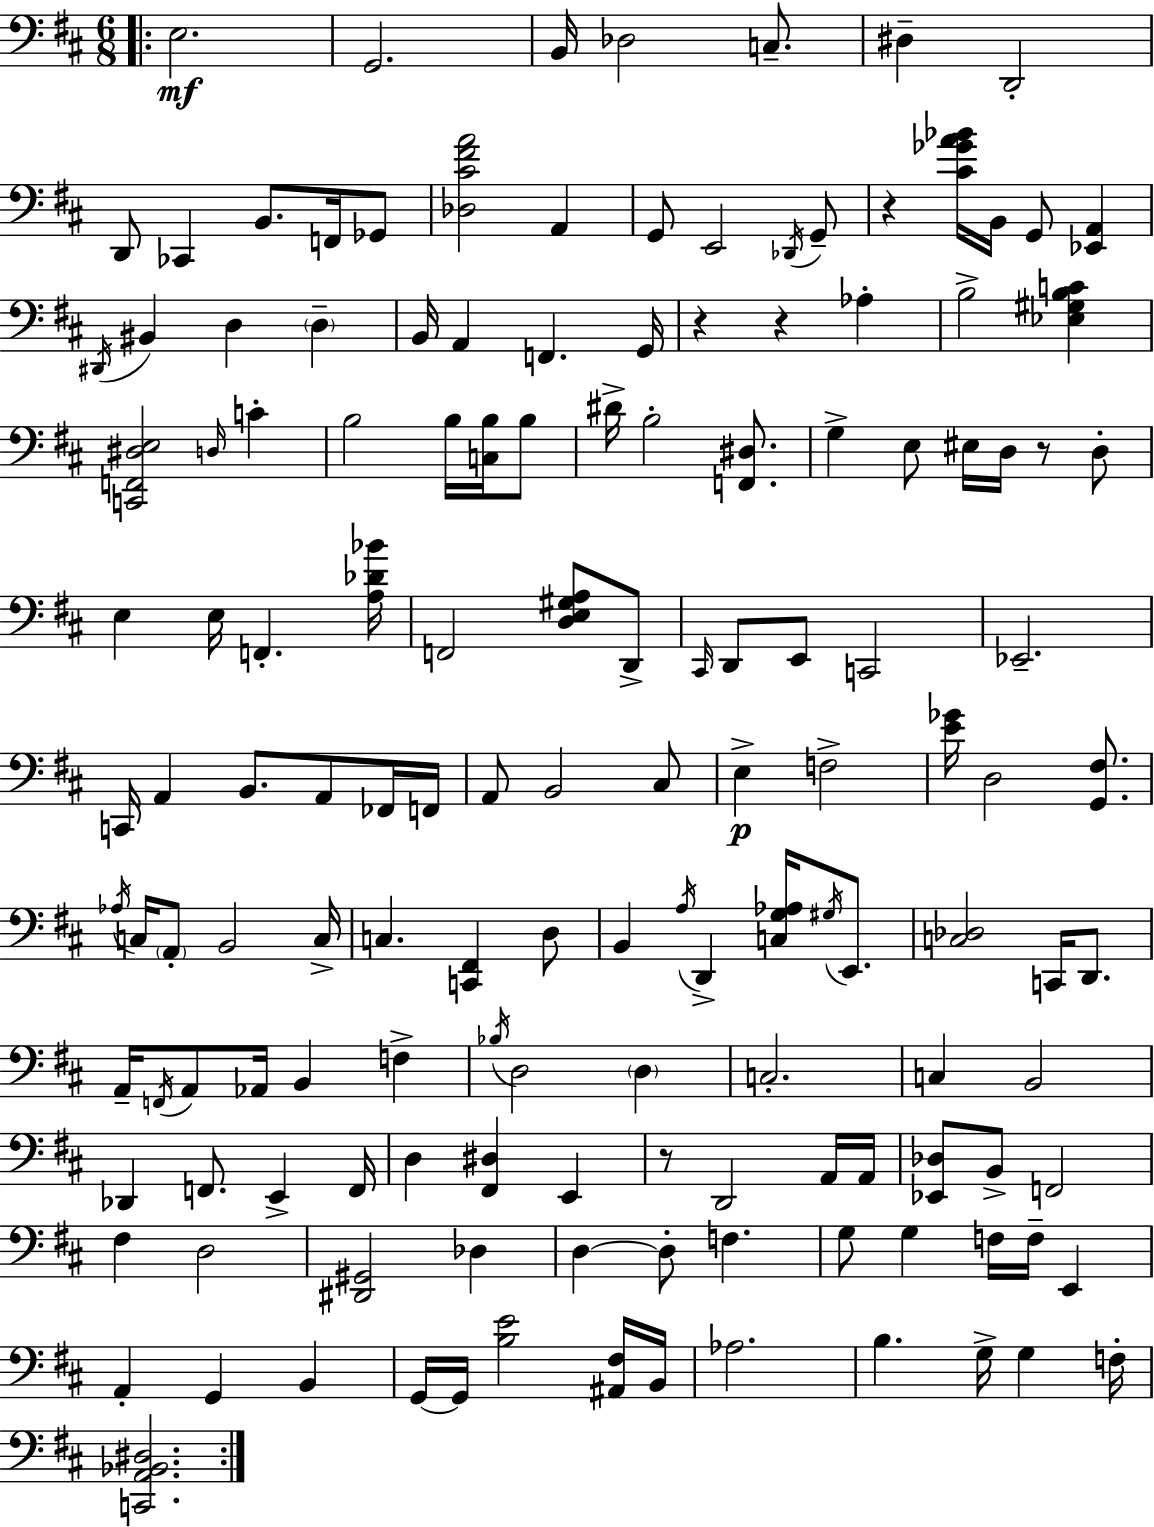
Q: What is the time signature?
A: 6/8